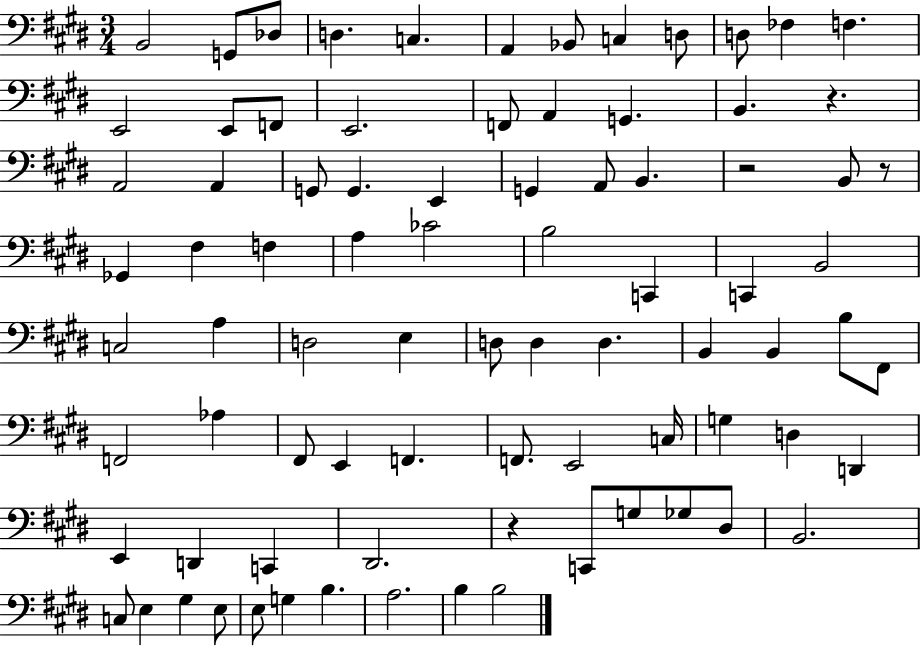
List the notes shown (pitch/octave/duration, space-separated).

B2/h G2/e Db3/e D3/q. C3/q. A2/q Bb2/e C3/q D3/e D3/e Fb3/q F3/q. E2/h E2/e F2/e E2/h. F2/e A2/q G2/q. B2/q. R/q. A2/h A2/q G2/e G2/q. E2/q G2/q A2/e B2/q. R/h B2/e R/e Gb2/q F#3/q F3/q A3/q Cb4/h B3/h C2/q C2/q B2/h C3/h A3/q D3/h E3/q D3/e D3/q D3/q. B2/q B2/q B3/e F#2/e F2/h Ab3/q F#2/e E2/q F2/q. F2/e. E2/h C3/s G3/q D3/q D2/q E2/q D2/q C2/q D#2/h. R/q C2/e G3/e Gb3/e D#3/e B2/h. C3/e E3/q G#3/q E3/e E3/e G3/q B3/q. A3/h. B3/q B3/h